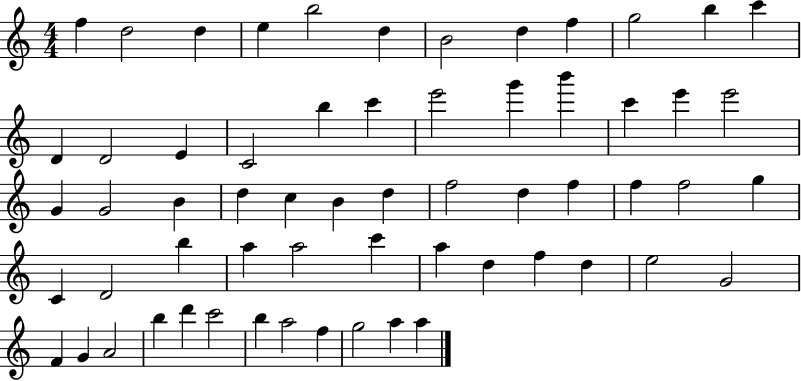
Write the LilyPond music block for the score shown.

{
  \clef treble
  \numericTimeSignature
  \time 4/4
  \key c \major
  f''4 d''2 d''4 | e''4 b''2 d''4 | b'2 d''4 f''4 | g''2 b''4 c'''4 | \break d'4 d'2 e'4 | c'2 b''4 c'''4 | e'''2 g'''4 b'''4 | c'''4 e'''4 e'''2 | \break g'4 g'2 b'4 | d''4 c''4 b'4 d''4 | f''2 d''4 f''4 | f''4 f''2 g''4 | \break c'4 d'2 b''4 | a''4 a''2 c'''4 | a''4 d''4 f''4 d''4 | e''2 g'2 | \break f'4 g'4 a'2 | b''4 d'''4 c'''2 | b''4 a''2 f''4 | g''2 a''4 a''4 | \break \bar "|."
}